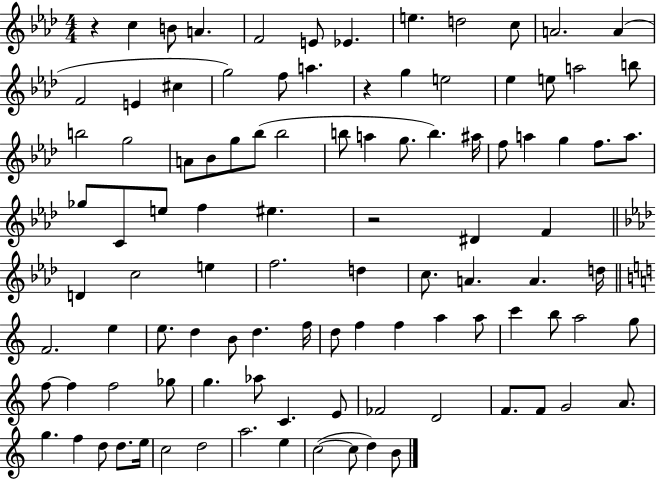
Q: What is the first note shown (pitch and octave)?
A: C5